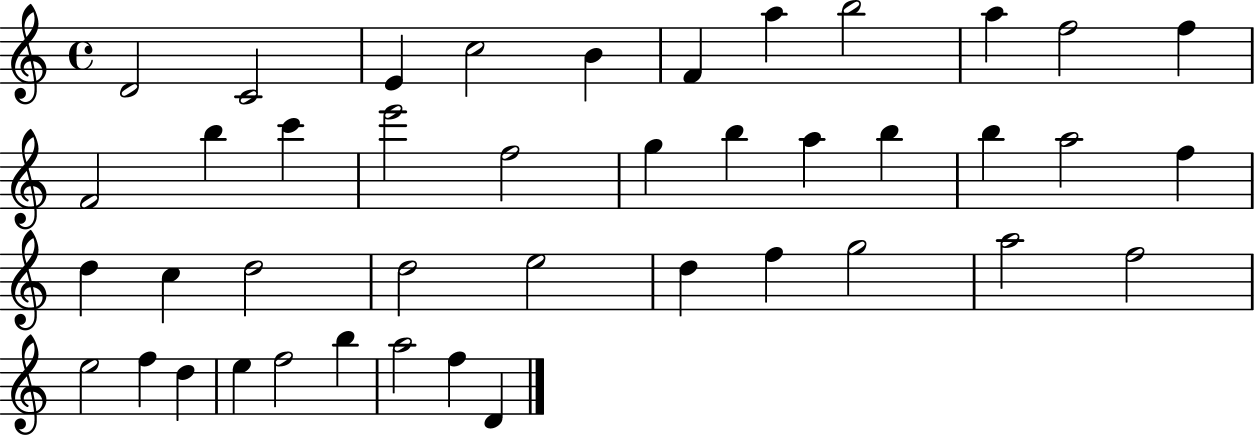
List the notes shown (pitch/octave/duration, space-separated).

D4/h C4/h E4/q C5/h B4/q F4/q A5/q B5/h A5/q F5/h F5/q F4/h B5/q C6/q E6/h F5/h G5/q B5/q A5/q B5/q B5/q A5/h F5/q D5/q C5/q D5/h D5/h E5/h D5/q F5/q G5/h A5/h F5/h E5/h F5/q D5/q E5/q F5/h B5/q A5/h F5/q D4/q